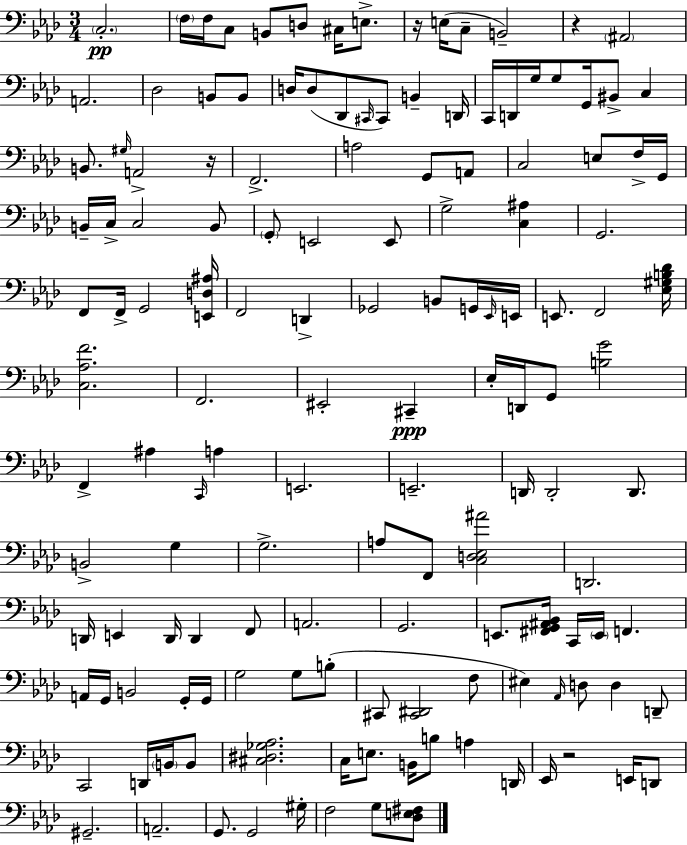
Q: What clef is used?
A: bass